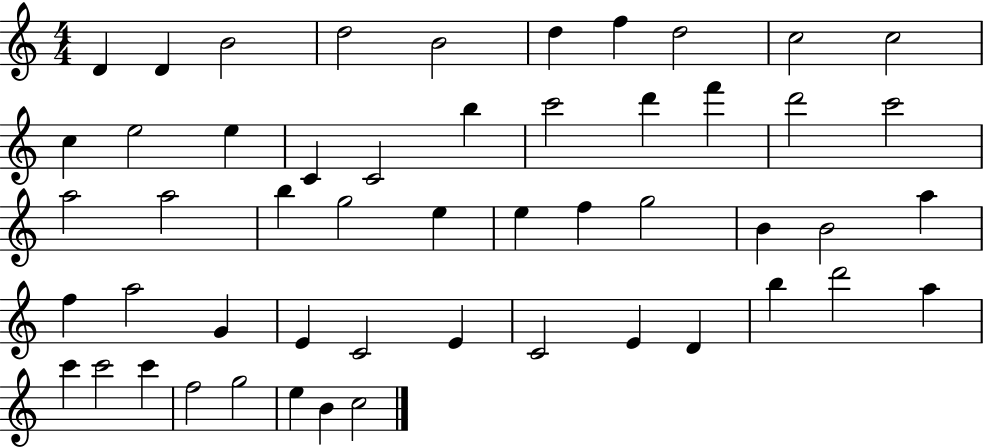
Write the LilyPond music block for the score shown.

{
  \clef treble
  \numericTimeSignature
  \time 4/4
  \key c \major
  d'4 d'4 b'2 | d''2 b'2 | d''4 f''4 d''2 | c''2 c''2 | \break c''4 e''2 e''4 | c'4 c'2 b''4 | c'''2 d'''4 f'''4 | d'''2 c'''2 | \break a''2 a''2 | b''4 g''2 e''4 | e''4 f''4 g''2 | b'4 b'2 a''4 | \break f''4 a''2 g'4 | e'4 c'2 e'4 | c'2 e'4 d'4 | b''4 d'''2 a''4 | \break c'''4 c'''2 c'''4 | f''2 g''2 | e''4 b'4 c''2 | \bar "|."
}